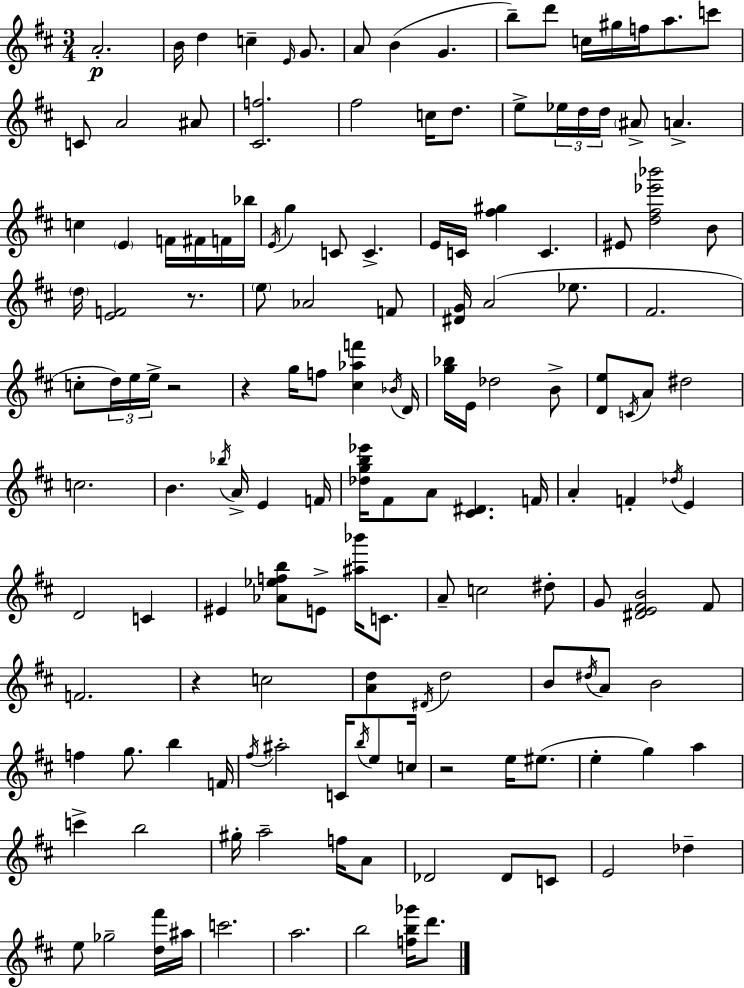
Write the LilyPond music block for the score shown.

{
  \clef treble
  \numericTimeSignature
  \time 3/4
  \key d \major
  a'2.-.\p | b'16 d''4 c''4-- \grace { e'16 } g'8. | a'8 b'4( g'4. | b''8--) d'''8 c''16 gis''16 f''16 a''8. c'''8 | \break c'8 a'2 ais'8 | <cis' f''>2. | fis''2 c''16 d''8. | e''8-> \tuplet 3/2 { ees''16 d''16 d''16 } \parenthesize ais'8-> a'4.-> | \break c''4 \parenthesize e'4 f'16 fis'16 f'16 bes''16 | \acciaccatura { e'16 } g''4 c'8 c'4.-> | e'16 c'16 <fis'' gis''>4 c'4. | eis'8 <d'' fis'' ees''' bes'''>2 b'8 | \break \parenthesize d''16 <e' f'>2 r8. | \parenthesize e''8 aes'2 f'8 | <dis' g'>16 a'2( ees''8. | fis'2. | \break c''8-. \tuplet 3/2 { d''16) e''16 e''16-> } r2 | r4 g''16 f''8 <cis'' aes'' f'''>4 \acciaccatura { bes'16 } d'16 | <g'' bes''>16 e'16 des''2 b'8-> | <d' e''>8 \acciaccatura { c'16 } a'8 dis''2 | \break c''2. | b'4. \acciaccatura { bes''16 } a'16-> e'4 f'16 | <des'' g'' b'' ees'''>16 fis'8 a'8 <cis' dis'>4. f'16 | a'4-. f'4-. \acciaccatura { des''16 } e'4 | \break d'2 c'4 | eis'4 <aes' ees'' f'' b''>8 e'8-> <ais'' bes'''>16 c'8. | a'8-- c''2 dis''8-. | g'8 <dis' e' fis' b'>2 fis'8 | \break f'2. | r4 c''2 | <a' d''>4 \acciaccatura { dis'16 } d''2 | b'8 \acciaccatura { dis''16 } a'8 b'2 | \break f''4 g''8. b''4 f'16 | \acciaccatura { fis''16 } ais''2-. c'16 \acciaccatura { b''16 } e''8 c''16 | r2 e''16 eis''8.( | e''4-. g''4) a''4 | \break c'''4-> b''2 | gis''16-. a''2-- f''16 a'8 | des'2 des'8 c'8 | e'2 des''4-- | \break e''8 ges''2-- <d'' fis'''>16 ais''16 | c'''2. | a''2. | b''2 <f'' b'' ges'''>16 d'''8. | \break \bar "|."
}